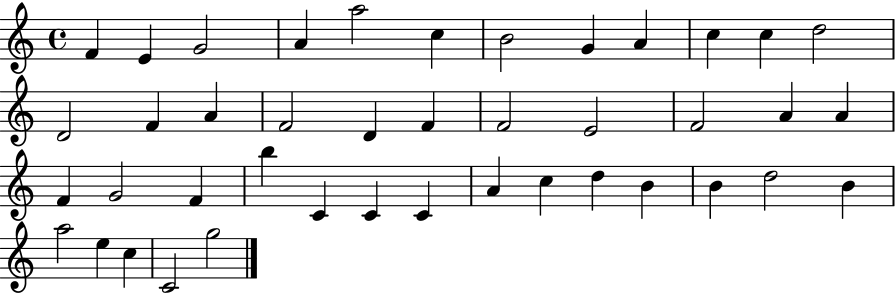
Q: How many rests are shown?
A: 0